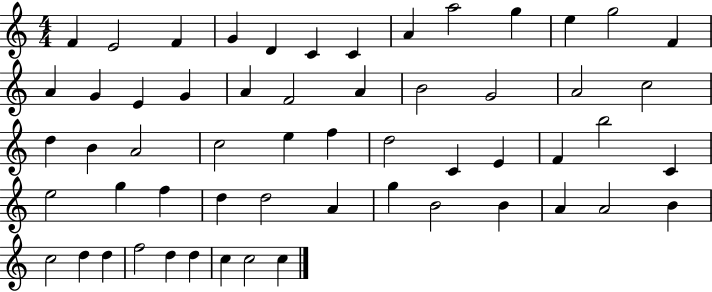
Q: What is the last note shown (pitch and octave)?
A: C5